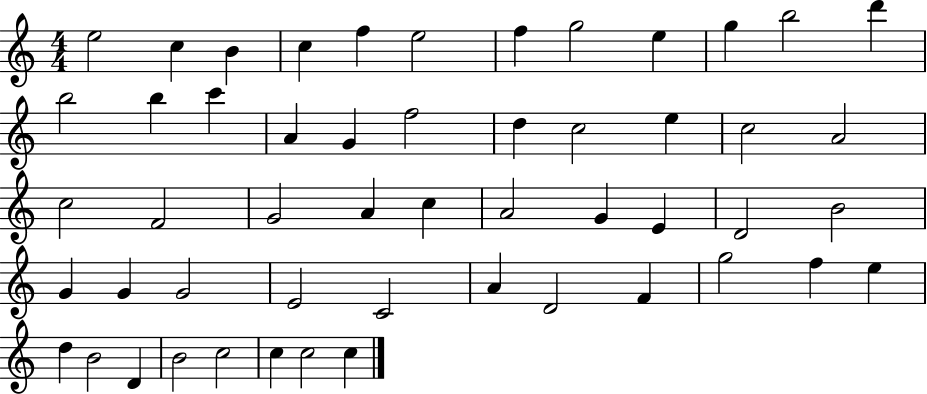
X:1
T:
M:4/4
L:1/8
K:C
e4 c2 B2 | c2 f2 e4 | f2 g4 e2 | g2 b4 d'2 |
b4 b2 c'2 | A2 G2 f4 | d2 c4 e2 | c4 A4 |
c4 F4 | G4 A2 c2 | A4 G2 E2 | D4 B4 |
G2 G2 G4 | E4 C4 | A2 D4 F2 | g4 f2 e2 |
d2 B4 D2 | B4 c4 | c2 c4 c2 |]